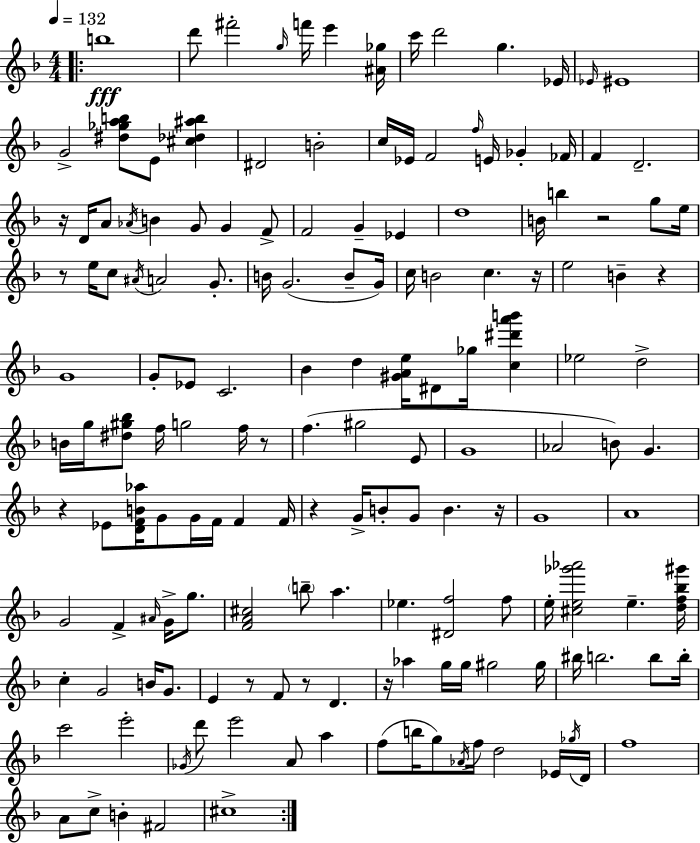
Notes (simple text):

B5/w D6/e F#6/h {G5/s} F6/s E6/q [A#4,Gb5]/s C6/s D6/h G5/q. Eb4/s {Eb4/s} E#4/w G4/h [D#5,Gb5,A5,B5]/e E4/e [C#5,Db5,A#5,B5]/q D#4/h B4/h C5/s Eb4/s F4/h {F5/s} E4/s Gb4/q Fb4/s F4/q D4/h. R/s D4/s A4/e {Ab4/s} B4/q G4/e G4/q F4/e F4/h G4/q Eb4/q D5/w B4/s B5/q R/h G5/e E5/s R/e E5/s C5/e {A#4/s} A4/h G4/e. B4/s G4/h. B4/e G4/s C5/s B4/h C5/q. R/s E5/h B4/q R/q G4/w G4/e Eb4/e C4/h. Bb4/q D5/q [G#4,A4,E5]/s D#4/e Gb5/s [C5,D#6,A6,B6]/q Eb5/h D5/h B4/s G5/s [D#5,G#5,Bb5]/e F5/s G5/h F5/s R/e F5/q. G#5/h E4/e G4/w Ab4/h B4/e G4/q. R/q Eb4/e [D4,F4,B4,Ab5]/s G4/e G4/s F4/s F4/q F4/s R/q G4/s B4/e G4/e B4/q. R/s G4/w A4/w G4/h F4/q {A#4/s} G4/s G5/e. [F4,A4,C#5]/h B5/e A5/q. Eb5/q. [D#4,F5]/h F5/e E5/s [C#5,E5,Gb6,Ab6]/h E5/q. [D5,F5,Bb5,G#6]/s C5/q G4/h B4/s G4/e. E4/q R/e F4/e R/e D4/q. R/s Ab5/q G5/s G5/s G#5/h G#5/s B#5/s B5/h. B5/e B5/s C6/h E6/h {Gb4/s} D6/e E6/h A4/e A5/q F5/e B5/s G5/e {Ab4/s} F5/s D5/h Eb4/s {Gb5/s} D4/s F5/w A4/e C5/e B4/q F#4/h C#5/w